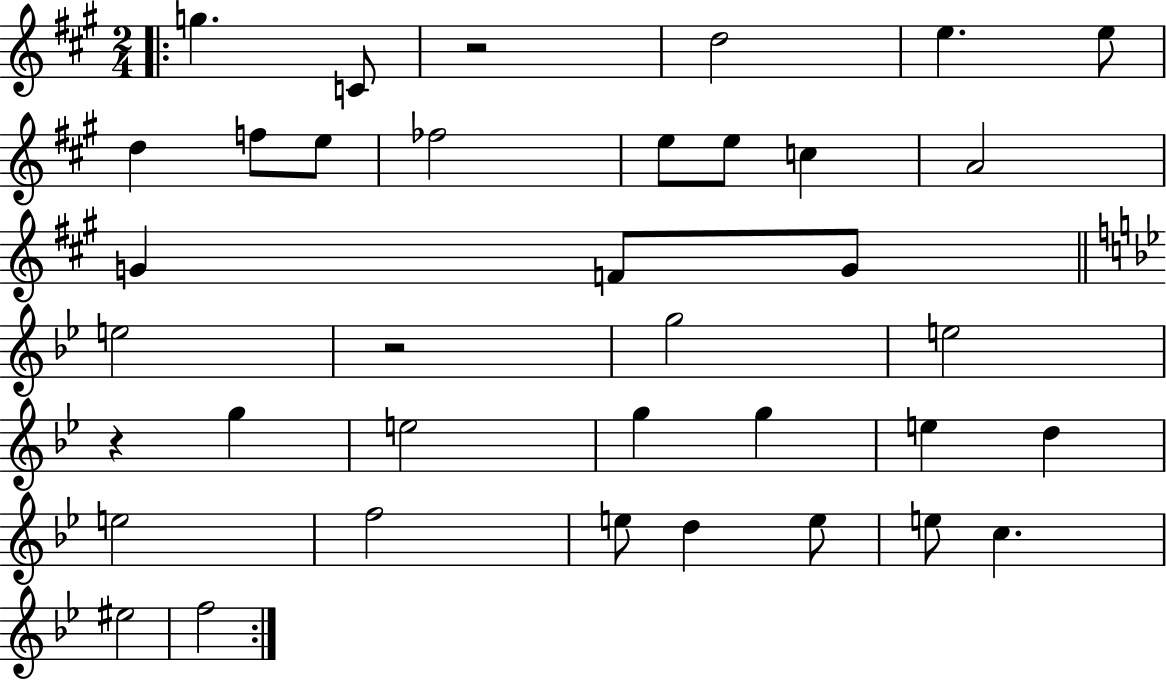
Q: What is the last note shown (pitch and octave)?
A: F5